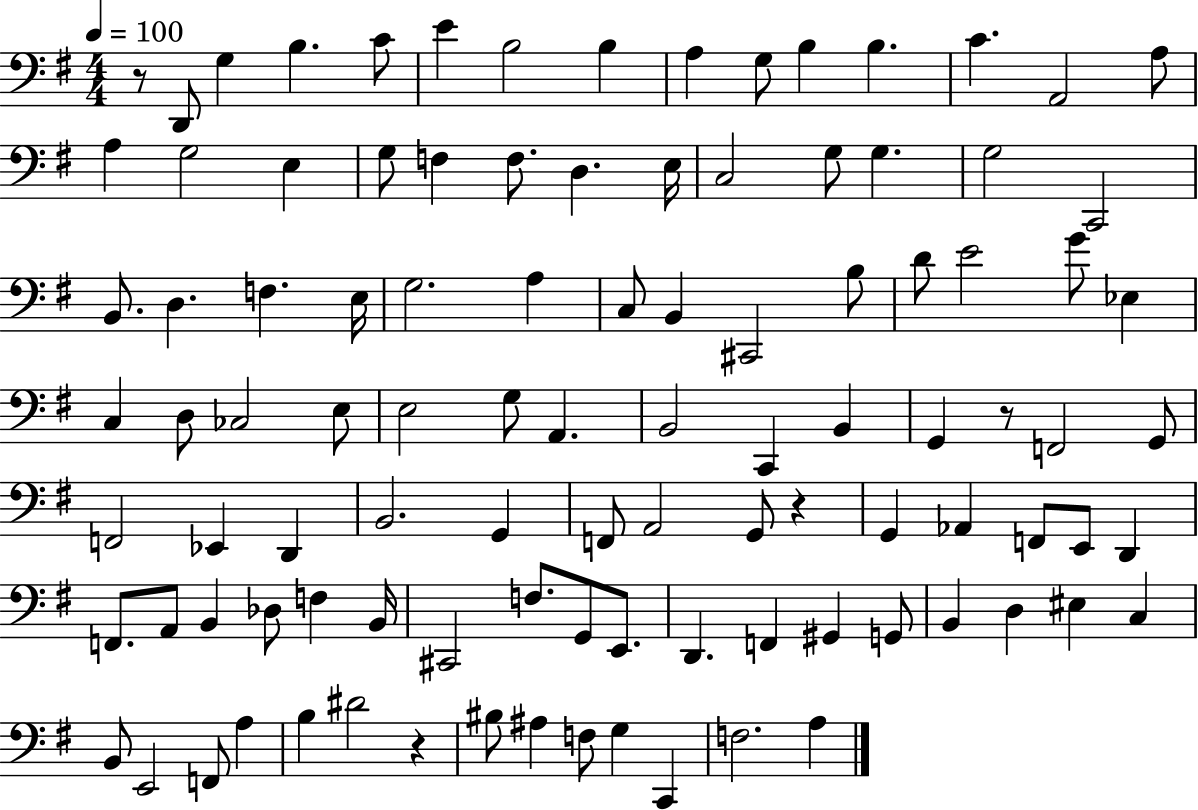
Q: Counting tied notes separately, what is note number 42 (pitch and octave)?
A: C3